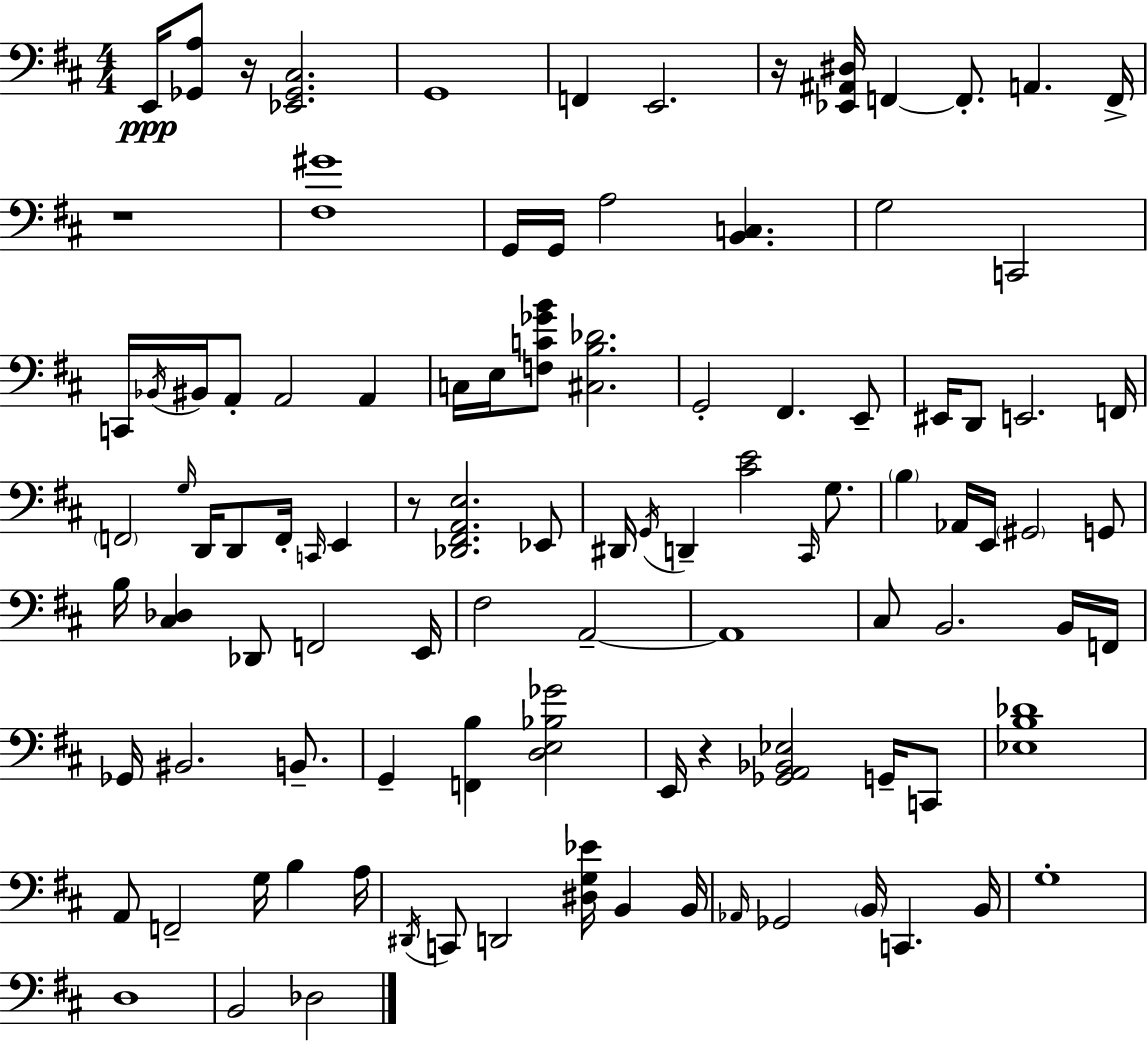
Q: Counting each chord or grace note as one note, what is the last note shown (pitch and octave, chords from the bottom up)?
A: Db3